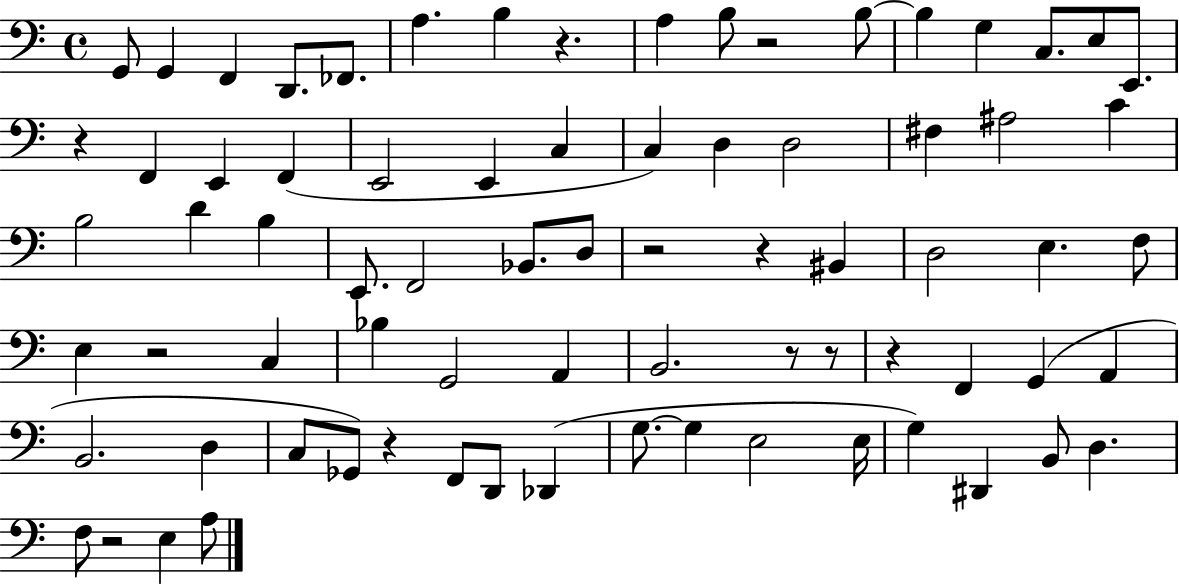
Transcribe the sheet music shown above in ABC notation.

X:1
T:
M:C
L:1/8
K:C clef=bass
G,, G,,2 F,,2 D,,3/2 _F,,3/2 | A,3 B,2 z3 | A,2 B, z4 B,- | B,2 G,2 C,3/2 E, E,,3/2 |
z2 F,,2 E,,2 (F,,2 | E,,4 E,,2 C,2 | C,2) D,2 D,4 | ^F,2 ^A,4 C2 |
B,4 D2 B,2 | E,,3/2 F,,4 _B,,3/2 D, | z4 z2 ^B,,2 | D,4 E,3 F, |
E,2 z4 C,2 | _B,2 G,,4 A,,2 | B,,6 z z | z2 F,,2 (G,,2 A,,2 |
B,,6 D,2 | C, _G,,) z2 F,, D,, (_D,,2 | G,3/2- G,2 E,4 E,/2 | G,2) ^D,,2 B,, =D,3 |
F, z4 E,2 A, |]